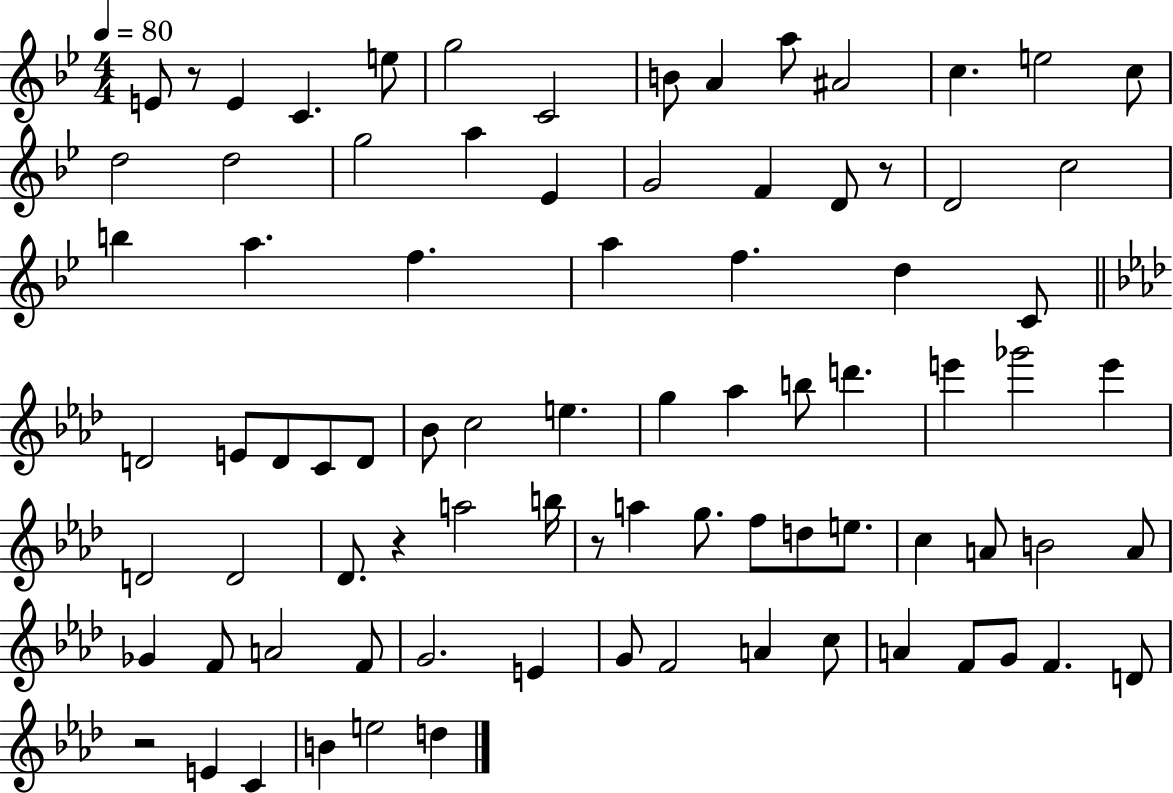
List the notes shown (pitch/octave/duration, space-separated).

E4/e R/e E4/q C4/q. E5/e G5/h C4/h B4/e A4/q A5/e A#4/h C5/q. E5/h C5/e D5/h D5/h G5/h A5/q Eb4/q G4/h F4/q D4/e R/e D4/h C5/h B5/q A5/q. F5/q. A5/q F5/q. D5/q C4/e D4/h E4/e D4/e C4/e D4/e Bb4/e C5/h E5/q. G5/q Ab5/q B5/e D6/q. E6/q Gb6/h E6/q D4/h D4/h Db4/e. R/q A5/h B5/s R/e A5/q G5/e. F5/e D5/e E5/e. C5/q A4/e B4/h A4/e Gb4/q F4/e A4/h F4/e G4/h. E4/q G4/e F4/h A4/q C5/e A4/q F4/e G4/e F4/q. D4/e R/h E4/q C4/q B4/q E5/h D5/q